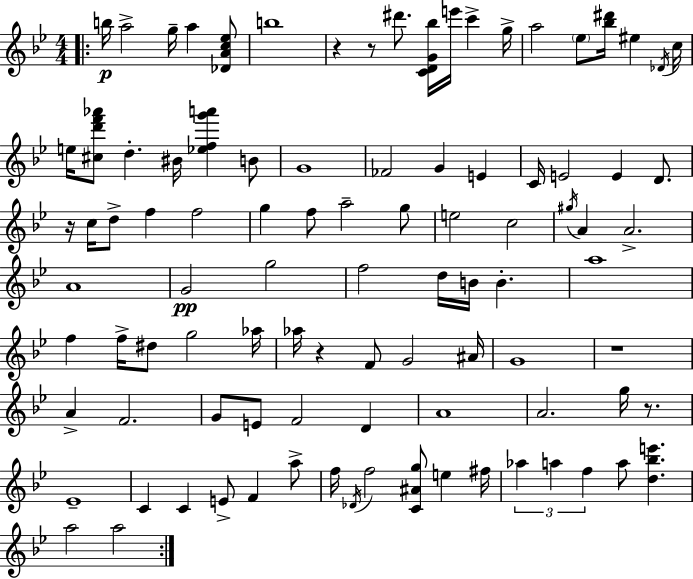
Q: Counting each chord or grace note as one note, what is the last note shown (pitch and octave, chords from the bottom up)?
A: A5